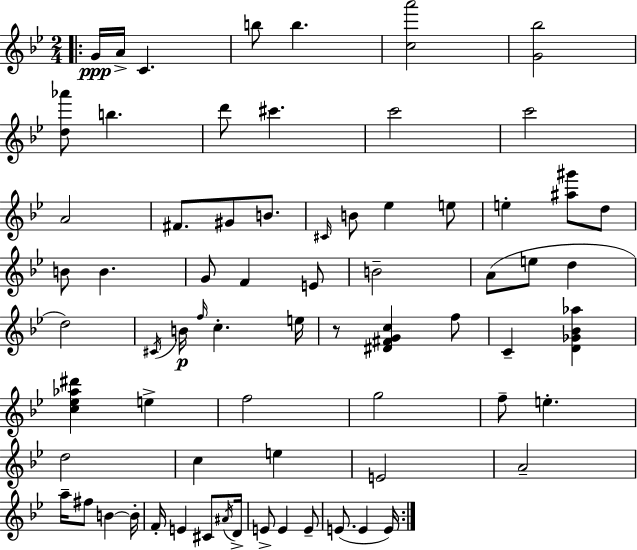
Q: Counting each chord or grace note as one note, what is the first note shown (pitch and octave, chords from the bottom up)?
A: G4